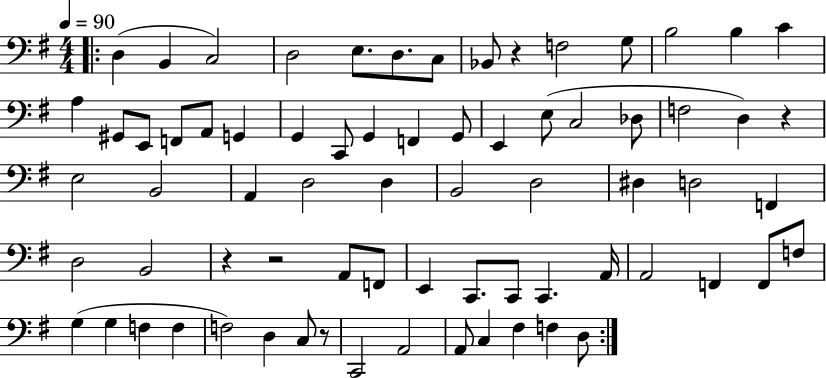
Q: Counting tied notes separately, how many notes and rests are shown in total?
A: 72